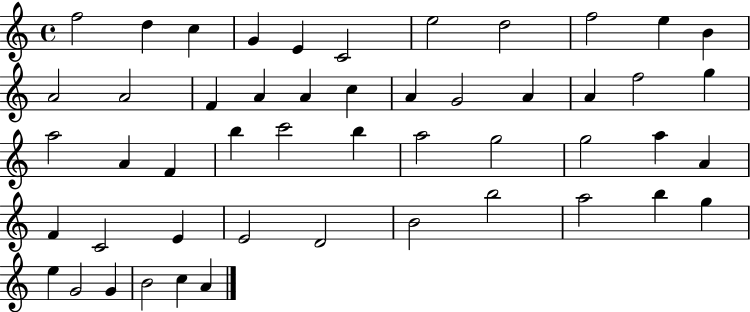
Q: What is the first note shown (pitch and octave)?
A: F5